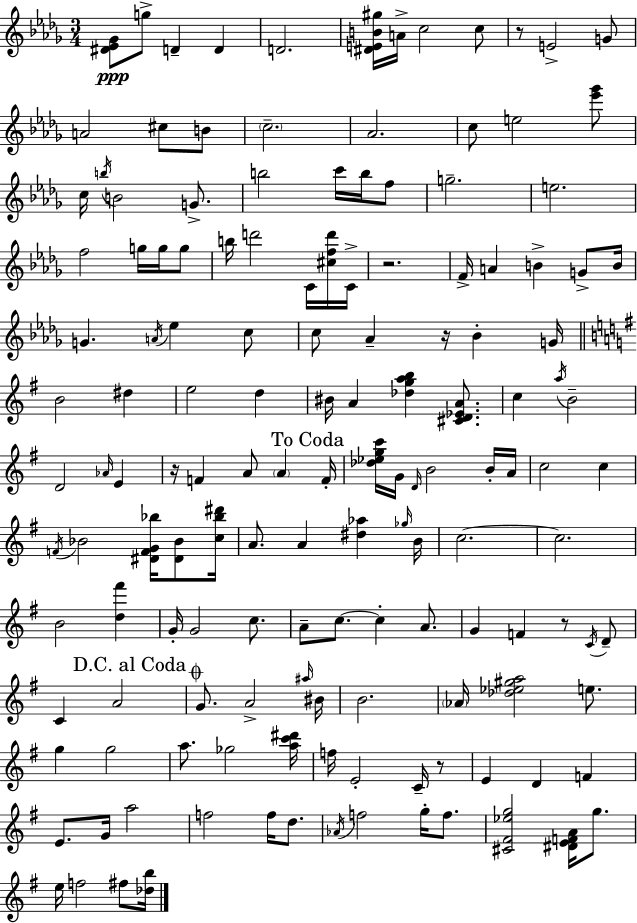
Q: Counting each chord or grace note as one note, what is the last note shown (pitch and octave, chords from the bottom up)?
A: [Db5,B5]